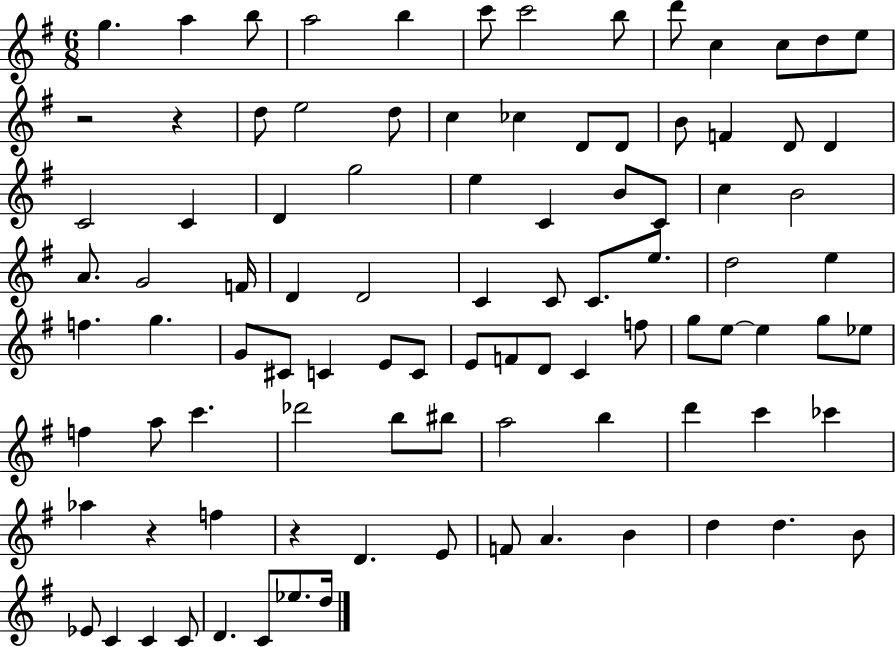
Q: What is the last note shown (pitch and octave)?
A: D5